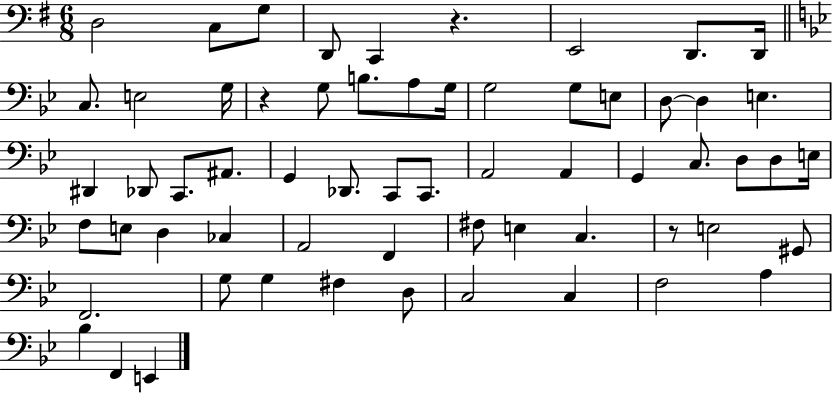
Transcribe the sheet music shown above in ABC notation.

X:1
T:
M:6/8
L:1/8
K:G clef=bass
D,4 C, G, | D,, C,,2 z3 | E,,4 D,,3/2 D,,/2 ||
K:Gm clef=bass
C,3/2 =E,4 G,/2 | z2 G, =B,3/2 A, G,/2 | G,4 G, =E, | D,- D,2 =E,3 |
^D,,2 _D,, C,,3/2 ^A,,3/2 | G,,2 _D,,3/2 C,, C,,3/2 | A,,4 A,,2 | G,,2 C,3/2 D, D, =E,/2 |
F, =E, D,2 _C,2 | A,,4 F,,2 | ^F, =E,2 C,3 | z =E,4 ^G,, |
F,,6 | G, G,2 ^F,2 D, | C,4 C,2 | F,4 A,2 |
B,2 F,,2 =E,,2 |]